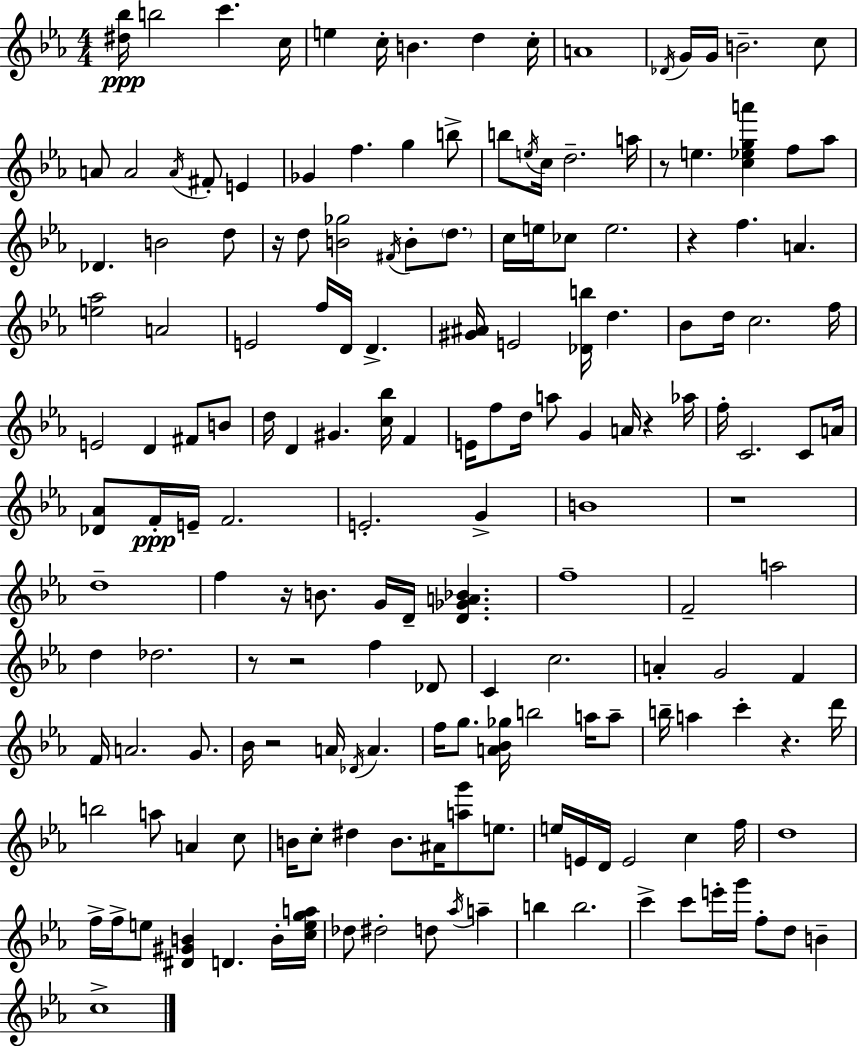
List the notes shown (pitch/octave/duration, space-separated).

[D#5,Bb5]/s B5/h C6/q. C5/s E5/q C5/s B4/q. D5/q C5/s A4/w {Db4/s} G4/s G4/s B4/h. C5/e A4/e A4/h {A4/s} F#4/e E4/q Gb4/q F5/q. G5/q B5/e B5/e {E5/s} C5/s D5/h. A5/s R/e E5/q. [C5,Eb5,G5,A6]/q F5/e Ab5/e Db4/q. B4/h D5/e R/s D5/e [B4,Gb5]/h {F#4/s} B4/e D5/e. C5/s E5/s Cb5/e E5/h. R/q F5/q. A4/q. [E5,Ab5]/h A4/h E4/h F5/s D4/s D4/q. [G#4,A#4]/s E4/h [Db4,B5]/s D5/q. Bb4/e D5/s C5/h. F5/s E4/h D4/q F#4/e B4/e D5/s D4/q G#4/q. [C5,Bb5]/s F4/q E4/s F5/e D5/s A5/e G4/q A4/s R/q Ab5/s F5/s C4/h. C4/e A4/s [Db4,Ab4]/e F4/s E4/s F4/h. E4/h. G4/q B4/w R/w D5/w F5/q R/s B4/e. G4/s D4/s [D4,Gb4,A4,Bb4]/q. F5/w F4/h A5/h D5/q Db5/h. R/e R/h F5/q Db4/e C4/q C5/h. A4/q G4/h F4/q F4/s A4/h. G4/e. Bb4/s R/h A4/s {Db4/s} A4/q. F5/s G5/e. [A4,Bb4,Gb5]/s B5/h A5/s A5/e B5/s A5/q C6/q R/q. D6/s B5/h A5/e A4/q C5/e B4/s C5/e D#5/q B4/e. A#4/s [A5,G6]/e E5/e. E5/s E4/s D4/s E4/h C5/q F5/s D5/w F5/s F5/s E5/e [D#4,G#4,B4]/q D4/q. B4/s [C5,E5,G5,A5]/s Db5/e D#5/h D5/e {Ab5/s} A5/q B5/q B5/h. C6/q C6/e E6/s G6/s F5/e D5/e B4/q C5/w